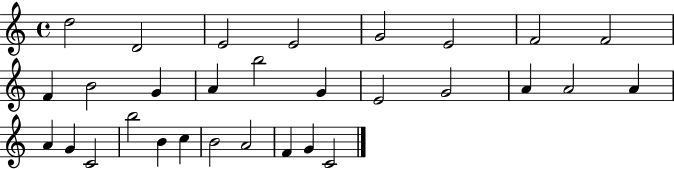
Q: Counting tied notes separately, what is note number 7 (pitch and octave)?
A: F4